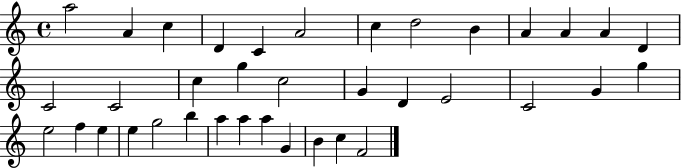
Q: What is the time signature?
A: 4/4